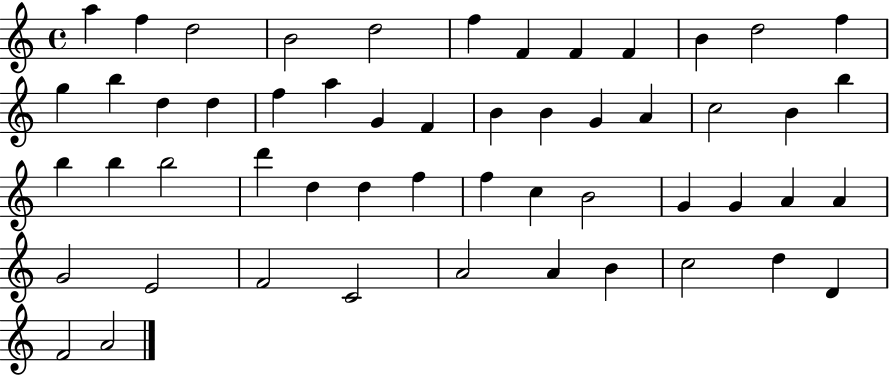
A5/q F5/q D5/h B4/h D5/h F5/q F4/q F4/q F4/q B4/q D5/h F5/q G5/q B5/q D5/q D5/q F5/q A5/q G4/q F4/q B4/q B4/q G4/q A4/q C5/h B4/q B5/q B5/q B5/q B5/h D6/q D5/q D5/q F5/q F5/q C5/q B4/h G4/q G4/q A4/q A4/q G4/h E4/h F4/h C4/h A4/h A4/q B4/q C5/h D5/q D4/q F4/h A4/h